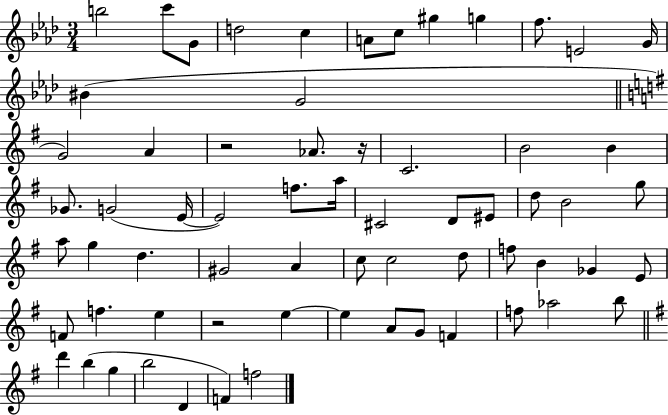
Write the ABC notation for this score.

X:1
T:
M:3/4
L:1/8
K:Ab
=b4 c' G | =d4 c2 | =A c ^g2 =g2 | f3/2 =E4 G/2 |
(^B2 G4 ||
K:G
G4) A2 | z4 _A3/2 z/2 | C6 | B4 B2 |
_G3/2 (=G4 E/2- | E4) =f3/2 a/2 | ^C4 D ^E | d B4 g |
a g2 d3 | ^G4 A2 | c c4 d | =f B2 _G2 E |
=F =f3 e2 | z4 e2- | e2 A G =F2 | =f _a4 b ||
K:Em
d'2 (b2 g2 | b4 D2 | =F2) =f4 |]